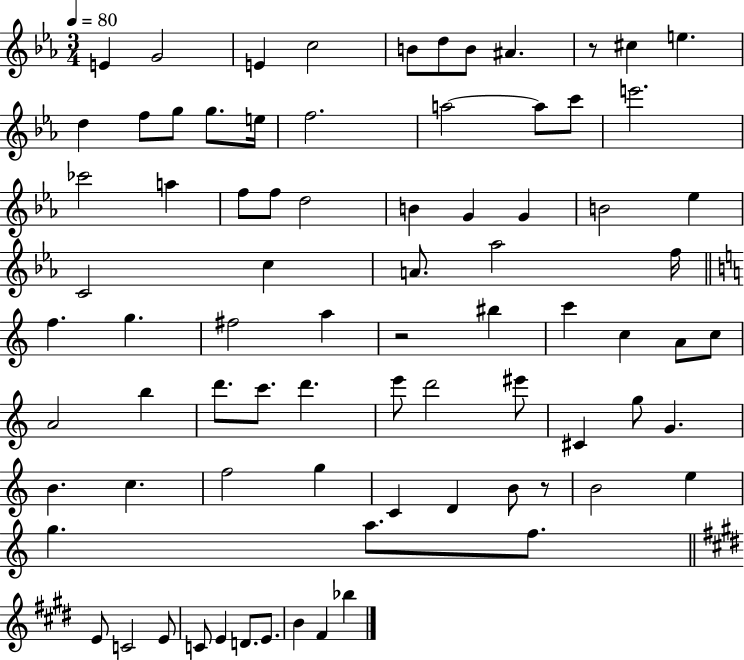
X:1
T:
M:3/4
L:1/8
Q:1/4=80
K:Eb
=E2 G4 | =E2 c4 | =B d =B ^A3 | z ^c2 =e3 |
d2 f g g3/2 =e/2 | f6 | =a4- =a c' | =e'6 |
_c'4 =a2 | f f d4 | =B2 G2 G2 | =B4 e2 |
C4 c2 | =A3/2 _a4 f/2 ||
K:C
f3 g3 | ^f4 a2 | z4 ^b2 | c'2 c2 A c |
A4 b2 | d'3/2 c'3/2 d'3 | e' d'4 ^e' | ^C2 g G3 |
B3 c3 | f4 g2 | C2 D2 B z | B4 e2 |
g3 a3/2 f3/2 ||
K:E
E =C4 E | =C E2 =D3/2 E3/2 | B2 F2 _b2 |]